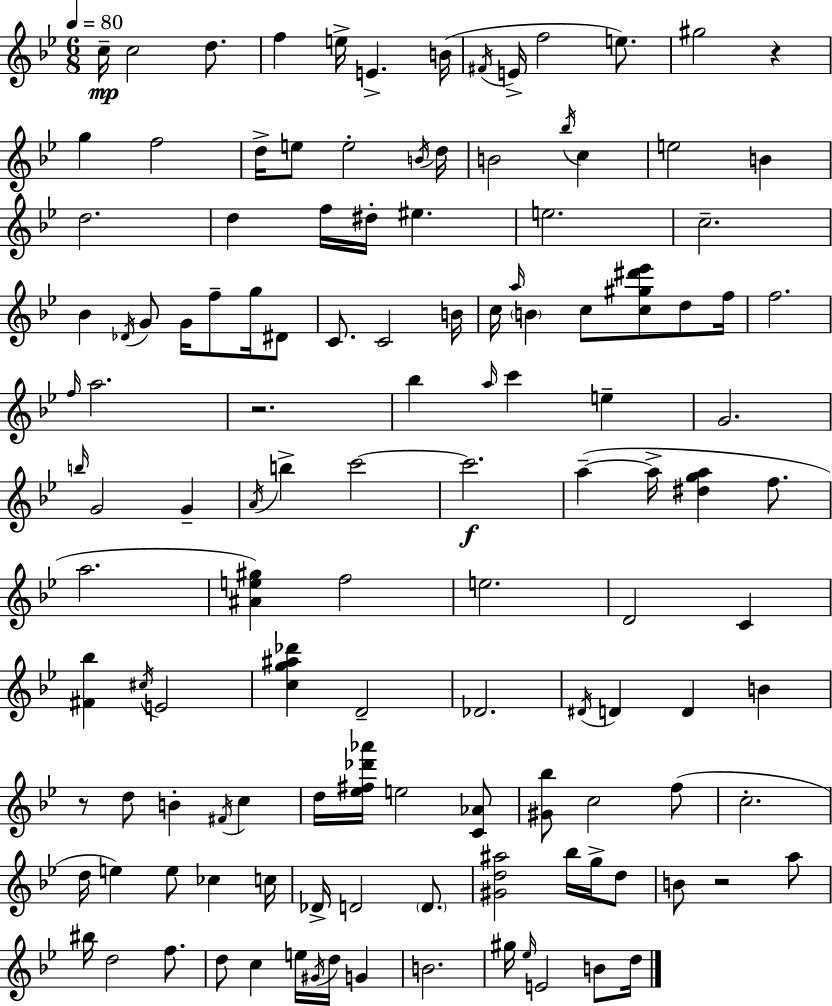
{
  \clef treble
  \numericTimeSignature
  \time 6/8
  \key bes \major
  \tempo 4 = 80
  c''16--\mp c''2 d''8. | f''4 e''16-> e'4.-> b'16( | \acciaccatura { fis'16 } e'16-> f''2 e''8.) | gis''2 r4 | \break g''4 f''2 | d''16-> e''8 e''2-. \acciaccatura { b'16 } d''16 | b'2 \acciaccatura { bes''16 } c''4 | e''2 b'4 | \break d''2. | d''4 f''16 dis''16-. eis''4. | e''2. | c''2.-- | \break bes'4 \acciaccatura { des'16 } g'8 g'16 f''8-- g''16 dis'8 | c'8. c'2 b'16 | c''16 \grace { a''16 } \parenthesize b'4 c''8 <c'' gis'' dis''' ees'''>8 d''8 f''16 | f''2. | \break \grace { f''16 } a''2. | r2. | bes''4 \grace { a''16 } c'''4 e''4-- | g'2. | \break \grace { b''16 } g'2 g'4-- | \acciaccatura { a'16 } b''4-> c'''2~ | c'''2.\f | a''4--~( a''16-> <dis'' g'' a''>4 f''8. | \break a''2. | <ais' e'' gis''>4) f''2 | e''2. | d'2 c'4 | \break <fis' bes''>4 \acciaccatura { cis''16 } e'2 | <c'' g'' ais'' des'''>4 d'2-- | des'2. | \acciaccatura { dis'16 } d'4 d'4 b'4 | \break r8 d''8 b'4-. \acciaccatura { fis'16 } c''4 | d''16 <ees'' fis'' des''' aes'''>16 e''2 <c' aes'>8 | <gis' bes''>8 c''2 f''8( | c''2.-. | \break d''16 e''4) e''8 ces''4 c''16 | des'16-> d'2 \parenthesize d'8. | <gis' d'' ais''>2 bes''16 g''16-> d''8 | b'8 r2 a''8 | \break bis''16 d''2 f''8. | d''8 c''4 e''16 \acciaccatura { gis'16 } d''16 g'4 | b'2. | gis''16 \grace { ees''16 } e'2 b'8 d''16 | \break \bar "|."
}